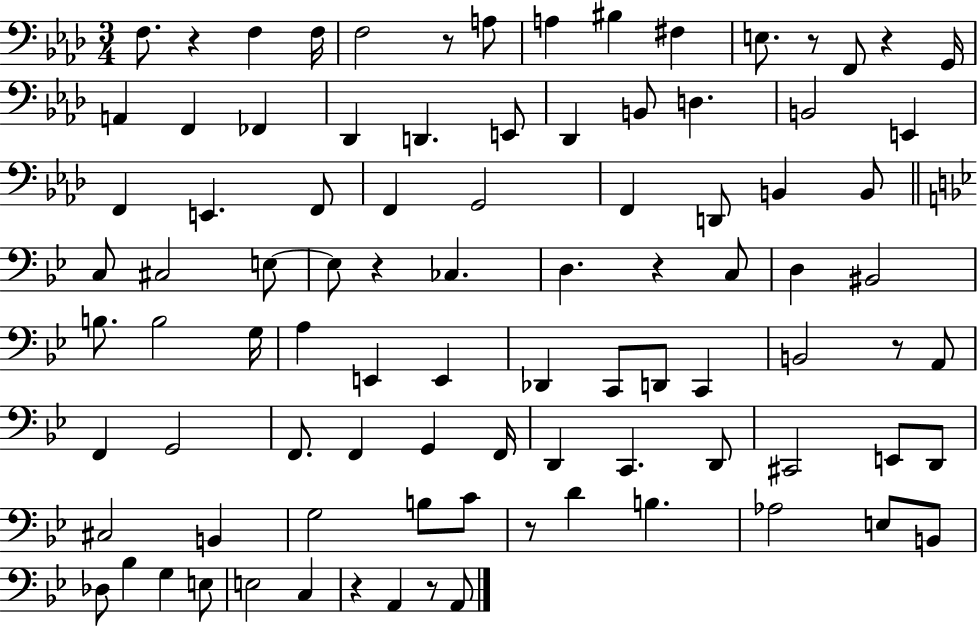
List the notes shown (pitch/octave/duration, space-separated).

F3/e. R/q F3/q F3/s F3/h R/e A3/e A3/q B#3/q F#3/q E3/e. R/e F2/e R/q G2/s A2/q F2/q Fb2/q Db2/q D2/q. E2/e Db2/q B2/e D3/q. B2/h E2/q F2/q E2/q. F2/e F2/q G2/h F2/q D2/e B2/q B2/e C3/e C#3/h E3/e E3/e R/q Cb3/q. D3/q. R/q C3/e D3/q B#2/h B3/e. B3/h G3/s A3/q E2/q E2/q Db2/q C2/e D2/e C2/q B2/h R/e A2/e F2/q G2/h F2/e. F2/q G2/q F2/s D2/q C2/q. D2/e C#2/h E2/e D2/e C#3/h B2/q G3/h B3/e C4/e R/e D4/q B3/q. Ab3/h E3/e B2/e Db3/e Bb3/q G3/q E3/e E3/h C3/q R/q A2/q R/e A2/e